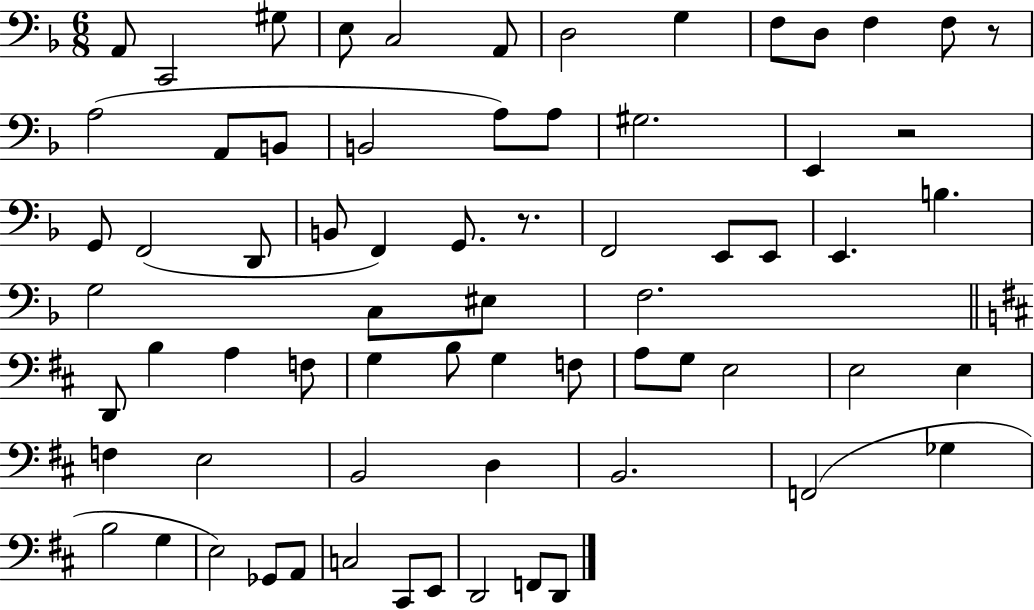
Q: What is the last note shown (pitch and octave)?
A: D2